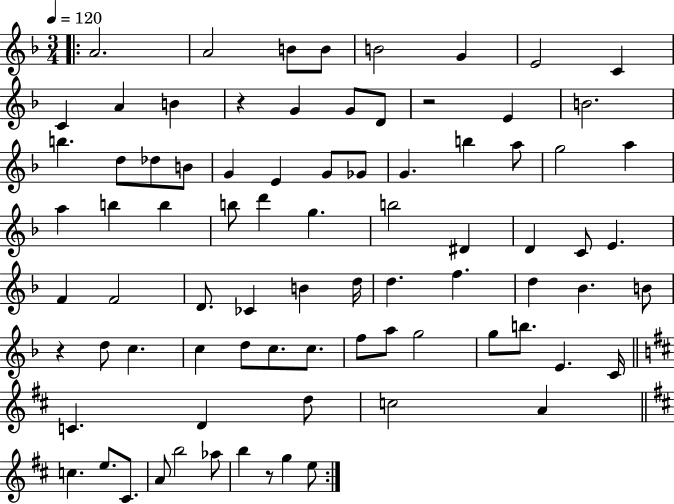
{
  \clef treble
  \numericTimeSignature
  \time 3/4
  \key f \major
  \tempo 4 = 120
  \repeat volta 2 { \bar ".|:" a'2. | a'2 b'8 b'8 | b'2 g'4 | e'2 c'4 | \break c'4 a'4 b'4 | r4 g'4 g'8 d'8 | r2 e'4 | b'2. | \break b''4. d''8 des''8 b'8 | g'4 e'4 g'8 ges'8 | g'4. b''4 a''8 | g''2 a''4 | \break a''4 b''4 b''4 | b''8 d'''4 g''4. | b''2 dis'4 | d'4 c'8 e'4. | \break f'4 f'2 | d'8. ces'4 b'4 d''16 | d''4. f''4. | d''4 bes'4. b'8 | \break r4 d''8 c''4. | c''4 d''8 c''8. c''8. | f''8 a''8 g''2 | g''8 b''8. e'4. c'16 | \break \bar "||" \break \key d \major c'4. d'4 d''8 | c''2 a'4 | \bar "||" \break \key b \minor c''4. e''8. cis'8. | a'8 b''2 aes''8 | b''4 r8 g''4 e''8 | }
}